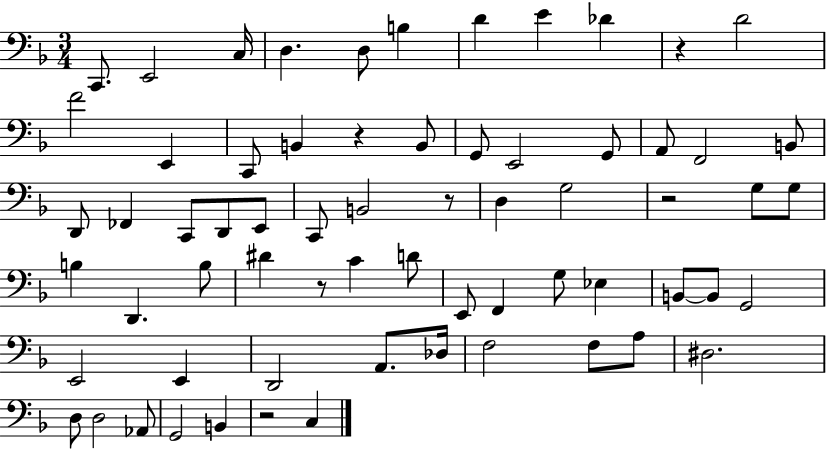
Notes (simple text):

C2/e. E2/h C3/s D3/q. D3/e B3/q D4/q E4/q Db4/q R/q D4/h F4/h E2/q C2/e B2/q R/q B2/e G2/e E2/h G2/e A2/e F2/h B2/e D2/e Fb2/q C2/e D2/e E2/e C2/e B2/h R/e D3/q G3/h R/h G3/e G3/e B3/q D2/q. B3/e D#4/q R/e C4/q D4/e E2/e F2/q G3/e Eb3/q B2/e B2/e G2/h E2/h E2/q D2/h A2/e. Db3/s F3/h F3/e A3/e D#3/h. D3/e D3/h Ab2/e G2/h B2/q R/h C3/q